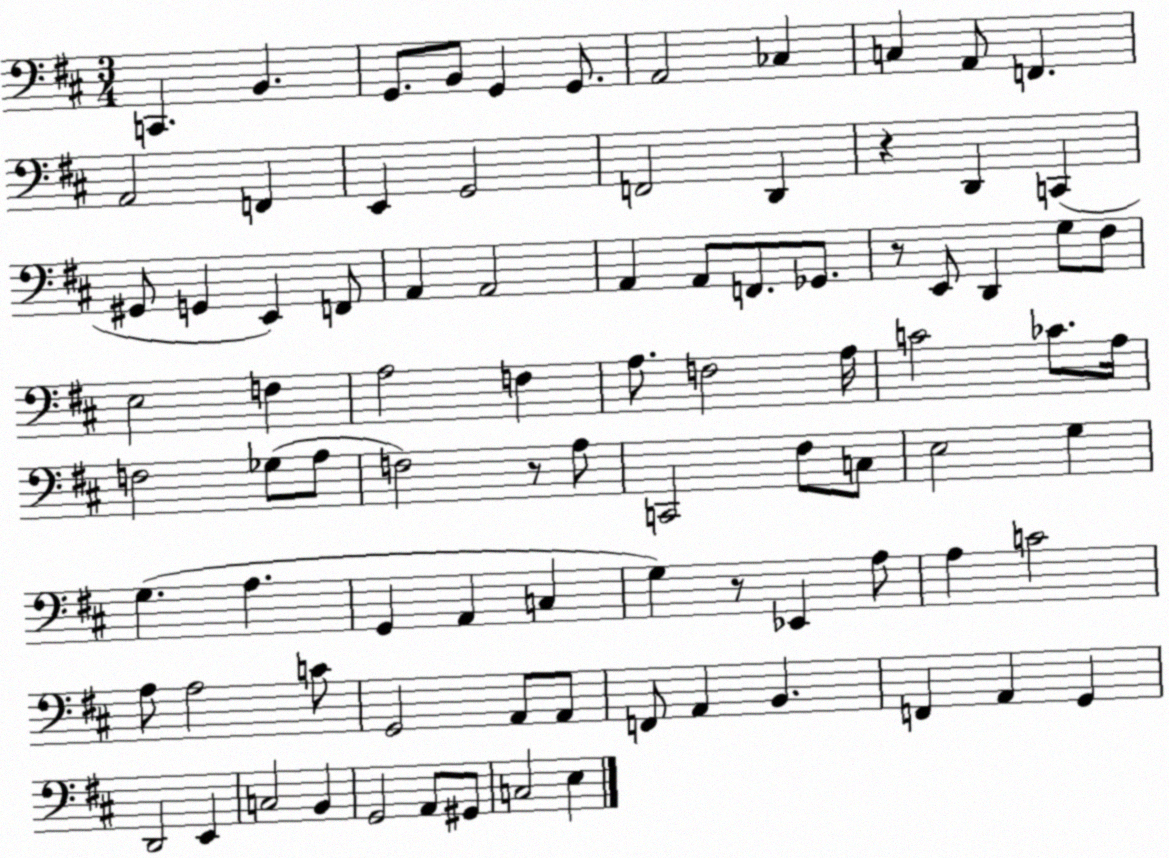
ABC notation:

X:1
T:
M:3/4
L:1/8
K:D clef=bass
=C,,3 B,,3 | G,,3/2 B,, G,,2 G,,3/2 | A,,4 _C,2 | =C,2 A,, =F,,3 |
A,,4 =F,,2 | E,,2 G,,4 | =F,,4 D,,2 | z2 D,,2 (=C,,2 |
^G,, =G,,2 E,,2) =F,, | A,,2 A,,4 | A,,2 A,, =F,,3/2 _G,,3/2 | z E,, D,,2 G, F, |
E,4 =F,2 | A,4 =F,2 | A,3/2 =F,4 A,/2 | =C4 _C3/2 A,/2 |
=F,4 (_G, A, | =F,4) z A, | =C,,4 F, =C, | E,4 G,2 |
(G,3 A,3 | G,,2 A,,2 =C,2 | G,2) z _E,,2 A, | A,2 =C4 |
A, A,4 =C | G,,4 A,, A,, | =F,, A,,2 B,,3 | =F,,2 A,,2 G,,2 |
D,,4 E,,2 | =C,4 B,,2 | G,,4 A,, ^G,, | =C,4 E,2 |]